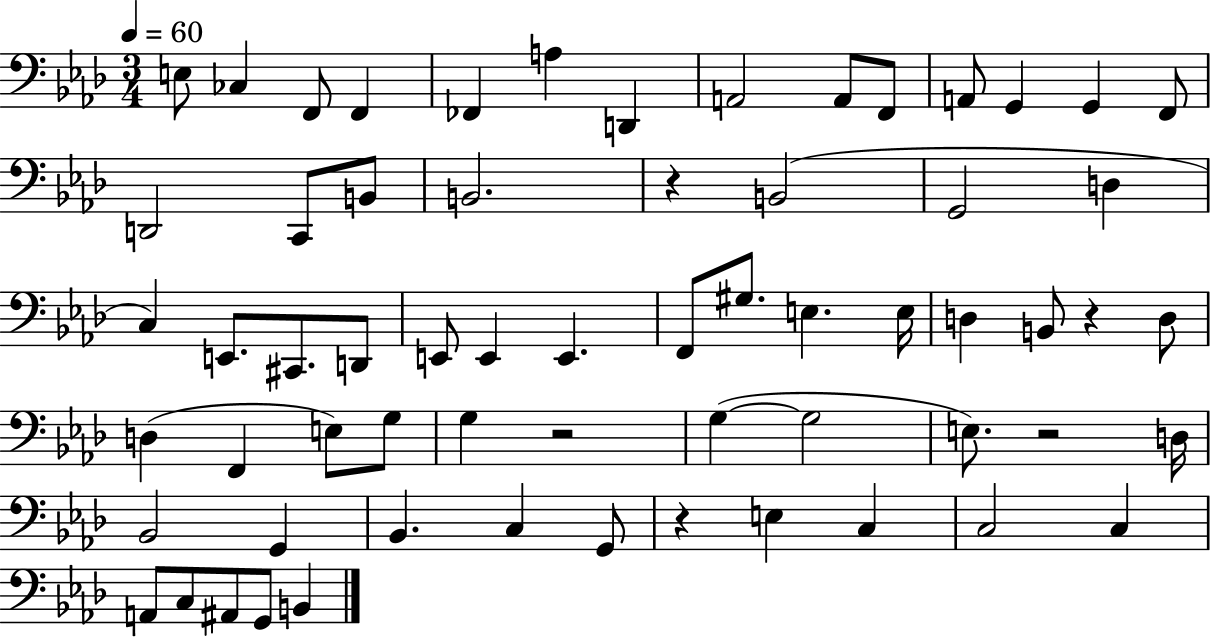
{
  \clef bass
  \numericTimeSignature
  \time 3/4
  \key aes \major
  \tempo 4 = 60
  e8 ces4 f,8 f,4 | fes,4 a4 d,4 | a,2 a,8 f,8 | a,8 g,4 g,4 f,8 | \break d,2 c,8 b,8 | b,2. | r4 b,2( | g,2 d4 | \break c4) e,8. cis,8. d,8 | e,8 e,4 e,4. | f,8 gis8. e4. e16 | d4 b,8 r4 d8 | \break d4( f,4 e8) g8 | g4 r2 | g4~( g2 | e8.) r2 d16 | \break bes,2 g,4 | bes,4. c4 g,8 | r4 e4 c4 | c2 c4 | \break a,8 c8 ais,8 g,8 b,4 | \bar "|."
}